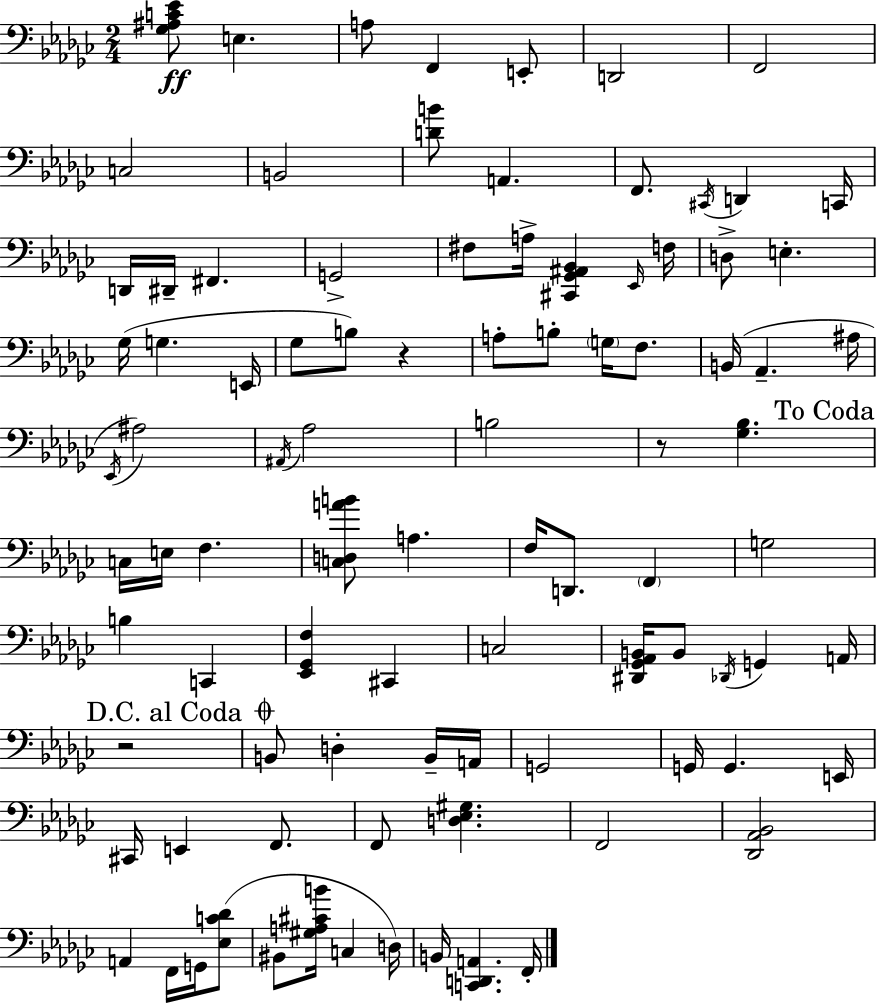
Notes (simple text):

[Gb3,A#3,C4,Eb4]/e E3/q. A3/e F2/q E2/e D2/h F2/h C3/h B2/h [D4,B4]/e A2/q. F2/e. {C#2/s} D2/q C2/s D2/s D#2/s F#2/q. G2/h F#3/e A3/s [C#2,Gb2,A#2,Bb2]/q {Eb2/s} F3/s D3/e E3/q. Gb3/s G3/q. E2/s Gb3/e B3/e R/q A3/e B3/e G3/s F3/e. B2/s Ab2/q. A#3/s {Eb2/s} A#3/h {A#2/s} Ab3/h B3/h R/e [Gb3,Bb3]/q. C3/s E3/s F3/q. [C3,D3,A4,B4]/e A3/q. F3/s D2/e. F2/q G3/h B3/q C2/q [Eb2,Gb2,F3]/q C#2/q C3/h [D#2,Gb2,Ab2,B2]/s B2/e {Db2/s} G2/q A2/s R/h B2/e D3/q B2/s A2/s G2/h G2/s G2/q. E2/s C#2/s E2/q F2/e. F2/e [D3,Eb3,G#3]/q. F2/h [Db2,Ab2,Bb2]/h A2/q F2/s G2/s [Eb3,C4,Db4]/e B#2/e [G#3,A3,C#4,B4]/s C3/q D3/s B2/s [C2,D2,A2]/q. F2/s